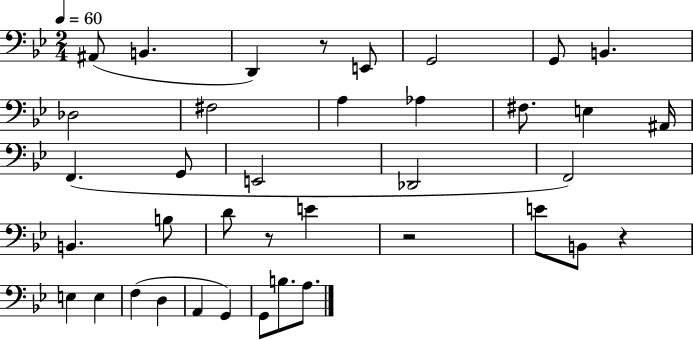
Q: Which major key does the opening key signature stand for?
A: Bb major